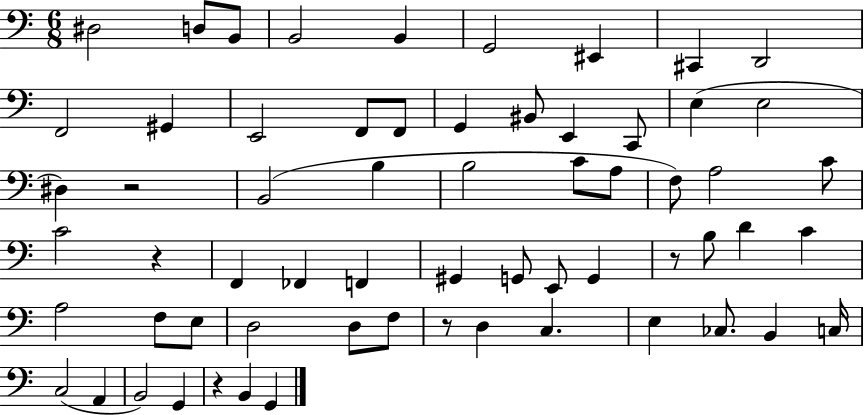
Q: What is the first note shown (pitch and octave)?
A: D#3